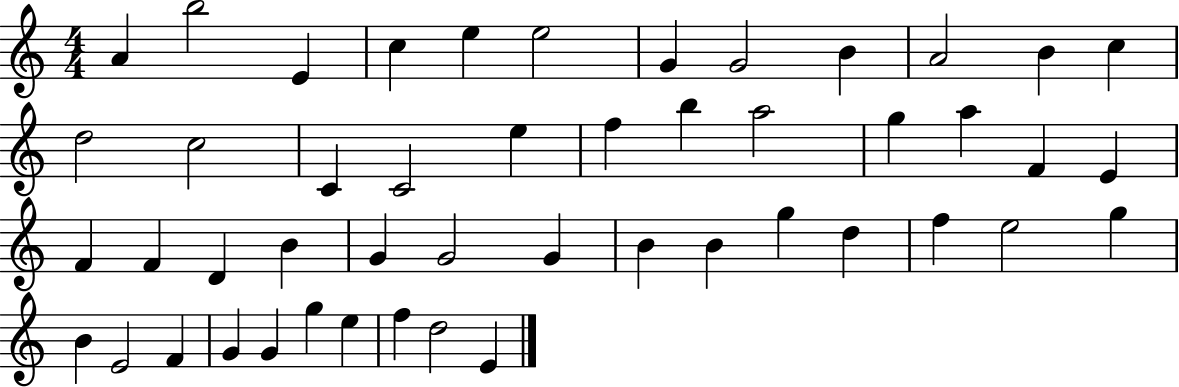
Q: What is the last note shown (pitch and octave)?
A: E4